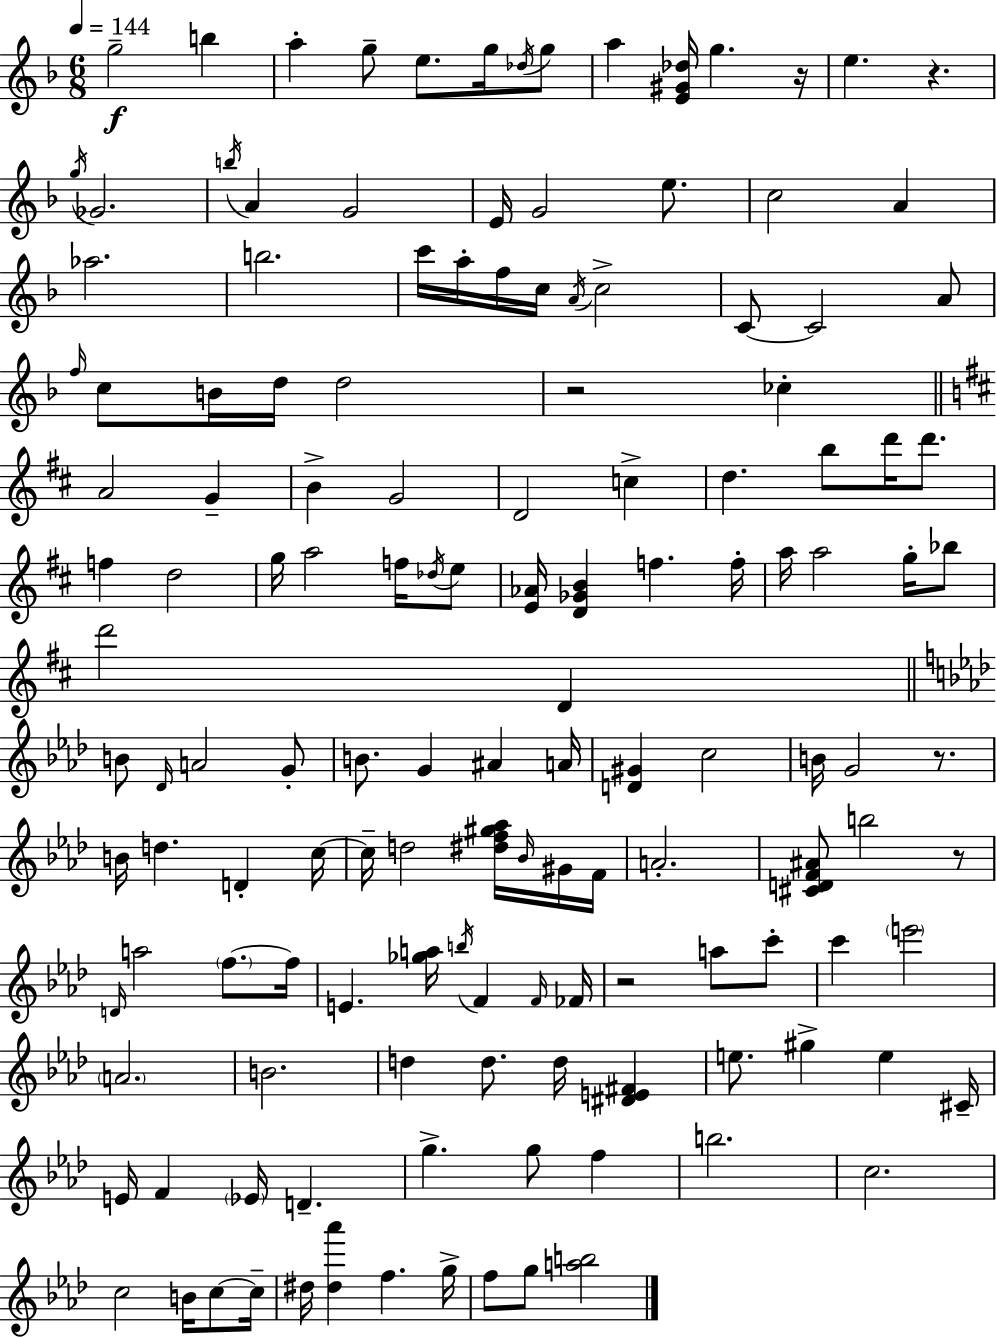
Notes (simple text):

G5/h B5/q A5/q G5/e E5/e. G5/s {Db5/s} G5/e A5/q [E4,G#4,Db5]/s G5/q. R/s E5/q. R/q. {G5/s} Gb4/h. {B5/s} A4/q G4/h E4/s G4/h E5/e. C5/h A4/q Ab5/h. B5/h. C6/s A5/s F5/s C5/s {A4/s} C5/h C4/e C4/h A4/e {F5/s} C5/e B4/s D5/s D5/h R/h Cb5/q A4/h G4/q B4/q G4/h D4/h C5/q D5/q. B5/e D6/s D6/e. F5/q D5/h G5/s A5/h F5/s {Db5/s} E5/e [E4,Ab4]/s [D4,Gb4,B4]/q F5/q. F5/s A5/s A5/h G5/s Bb5/e D6/h D4/q B4/e {Db4/s} A4/h G4/e B4/e. G4/q A#4/q A4/s [D4,G#4]/q C5/h B4/s G4/h R/e. B4/s D5/q. D4/q C5/s C5/s D5/h [D#5,F5,G#5,Ab5]/s {Bb4/s} G#4/s F4/s A4/h. [C#4,D4,F4,A#4]/e B5/h R/e {D4/s} A5/h F5/e. F5/s E4/q. [Gb5,A5]/s {B5/s} F4/q {F4/s} Fb4/s R/h A5/e C6/e C6/q E6/h A4/h. B4/h. D5/q D5/e. D5/s [D#4,E4,F#4]/q E5/e. G#5/q E5/q C#4/s E4/s F4/q Eb4/s D4/q. G5/q. G5/e F5/q B5/h. C5/h. C5/h B4/s C5/e C5/s D#5/s [D#5,Ab6]/q F5/q. G5/s F5/e G5/e [A5,B5]/h